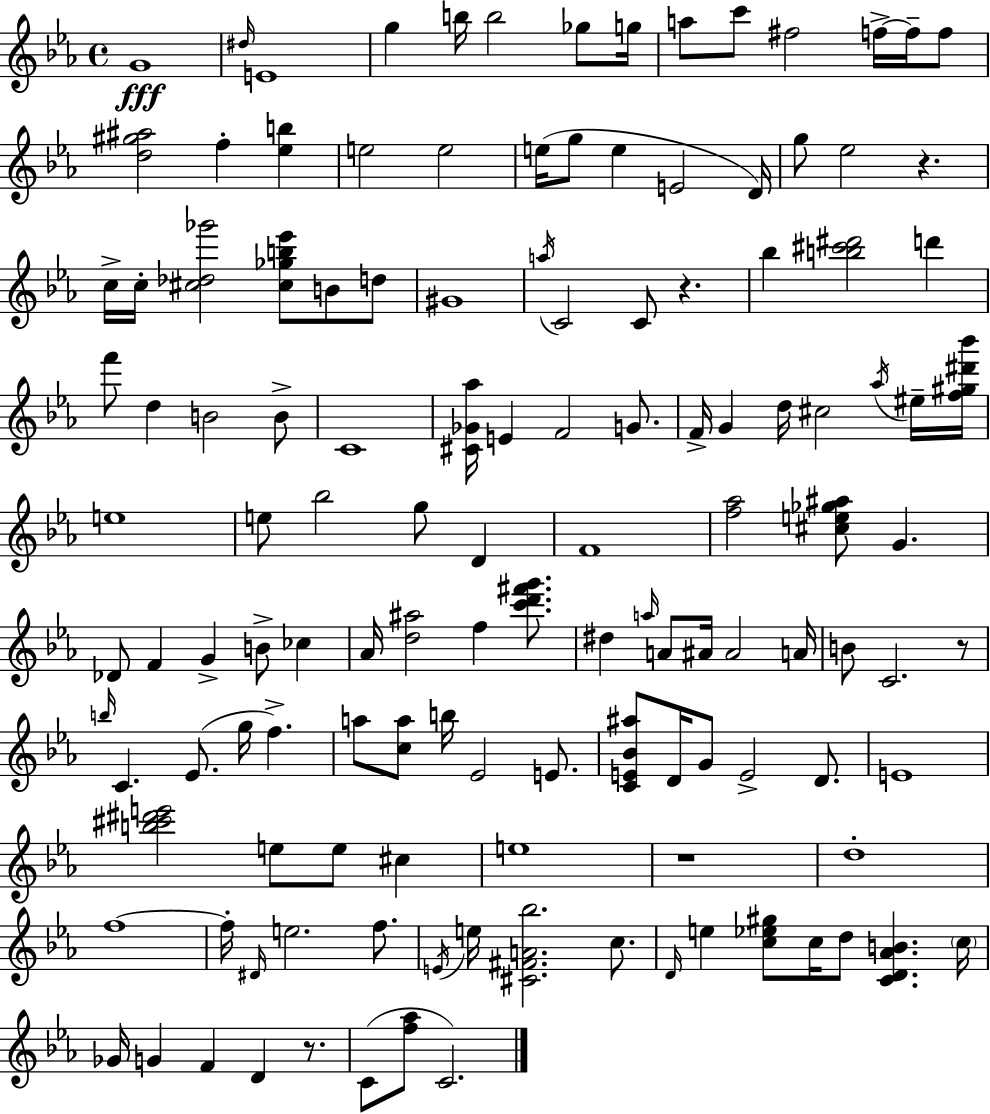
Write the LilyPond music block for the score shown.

{
  \clef treble
  \time 4/4
  \defaultTimeSignature
  \key c \minor
  g'1\fff | \grace { dis''16 } e'1 | g''4 b''16 b''2 ges''8 g''16 | a''8 c'''8 fis''2 f''16->~ f''16-- f''8 | \break <d'' gis'' ais''>2 f''4-. <ees'' b''>4 | e''2 e''2 | e''16( g''8 e''4 e'2 d'16) | g''8 ees''2 r4. | \break c''16-> c''16-. <cis'' des'' ges'''>2 <cis'' ges'' b'' ees'''>8 b'8 d''8 | gis'1 | \acciaccatura { a''16 } c'2 c'8 r4. | bes''4 <b'' cis''' dis'''>2 d'''4 | \break f'''8 d''4 b'2 b'8-> | c'1 | <cis' ges' aes''>16 e'4 f'2 g'8. | f'16-> g'4 d''16 cis''2 \acciaccatura { aes''16 } eis''16-- <f'' gis'' dis''' bes'''>16 | \break e''1 | e''8 bes''2 g''8 d'4 | f'1 | <f'' aes''>2 <cis'' e'' ges'' ais''>8 g'4. | \break des'8 f'4 g'4-> b'8-> ces''4 | aes'16 <d'' ais''>2 f''4 <c''' d''' fis''' g'''>8. | dis''4 \grace { a''16 } a'8 ais'16 ais'2 a'16 | b'8 c'2. r8 | \break \grace { b''16 } c'4. ees'8.( g''16 f''4.->) | a''8 <c'' a''>8 b''16 ees'2 e'8. | <c' e' bes' ais''>8 d'16 g'8 e'2-> d'8. | e'1 | \break <b'' cis''' dis''' e'''>2 e''8 e''8 cis''4 | e''1 | r1 | d''1-. | \break f''1~ | f''16-. \grace { dis'16 } e''2. f''8. | \acciaccatura { e'16 } e''16 <cis' fis' a' bes''>2. c''8. | \grace { d'16 } e''4 <c'' ees'' gis''>8 c''16 d''8 <c' d' aes' b'>4. \parenthesize c''16 | \break ges'16 g'4 f'4 d'4 r8. | c'8( <f'' aes''>8 c'2.) | \bar "|."
}